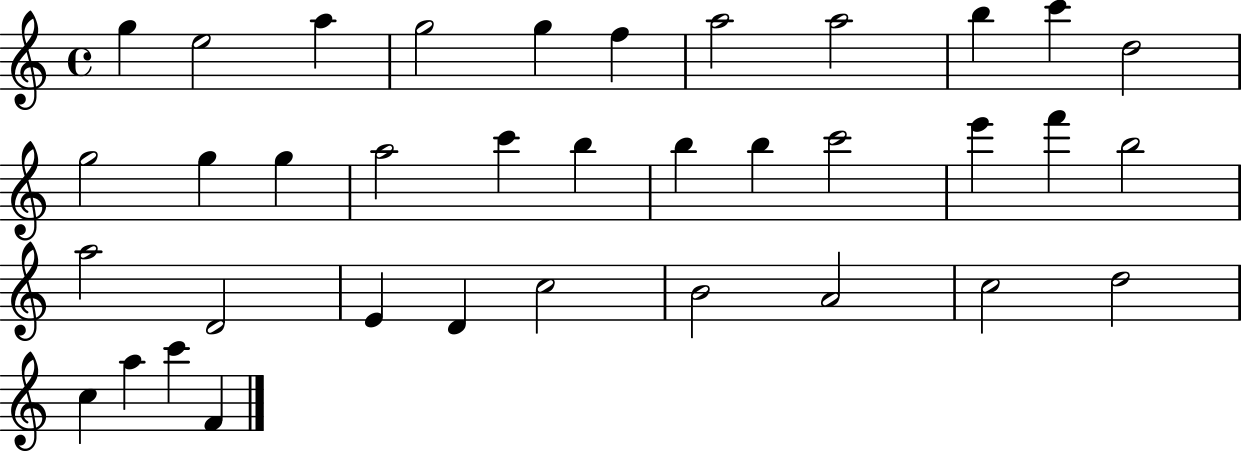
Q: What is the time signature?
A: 4/4